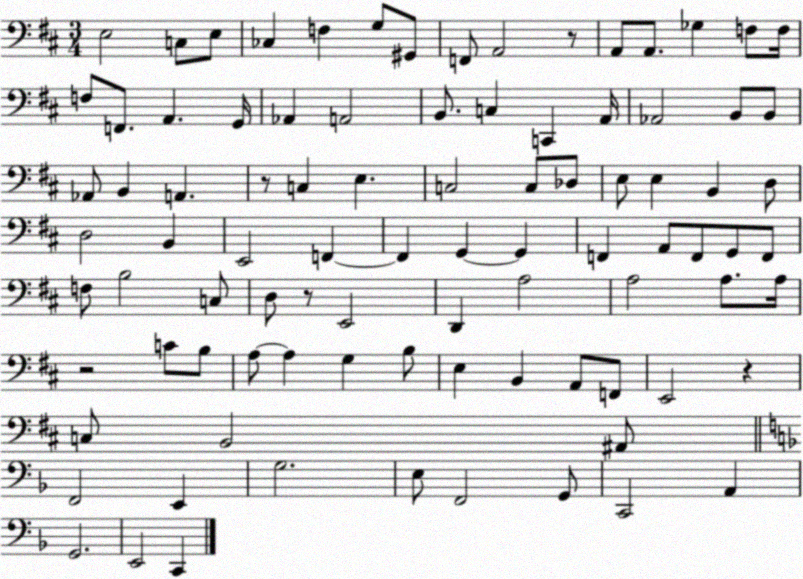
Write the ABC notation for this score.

X:1
T:
M:3/4
L:1/8
K:D clef=bass
E,4 =C, E, | _C,2 =F,2 G, ^G,, | =F,, A,,4 z | A,, A,,3/2 _G,2 =F, =F,/2 |
=F, =F,,3/2 A,,3 G,,/2 | _A,,2 =A,,4 | B,,3/2 =C,2 =C,,2 A,,/2 | _A,,4 B,, B,, |
_A,, B,,2 =A,,3 | z =C,2 E,3 | =C,4 =C, _D, | E, E,2 B,,2 D, |
D,4 B,,2 | E,,4 =F,,2- | =F,,2 G,,2- G,,2 | =F,,2 A,, =F,, G,, =F,, |
=F, B,4 =C, | D, z E,,4 | D,,2 A,4 | A,4 A,3/2 A,/2 |
z4 =C B, | A,- A,2 G,2 B, | E,2 B,,2 A,, =F,, | E,,4 z2 |
=C, B,,4 ^A,, ||
K:Dm clef=bass
F,,4 E,,2 | G,6 | E, F,,4 G,, | C,,4 A,,2 |
G,,6 | E,,4 C,,2 |]